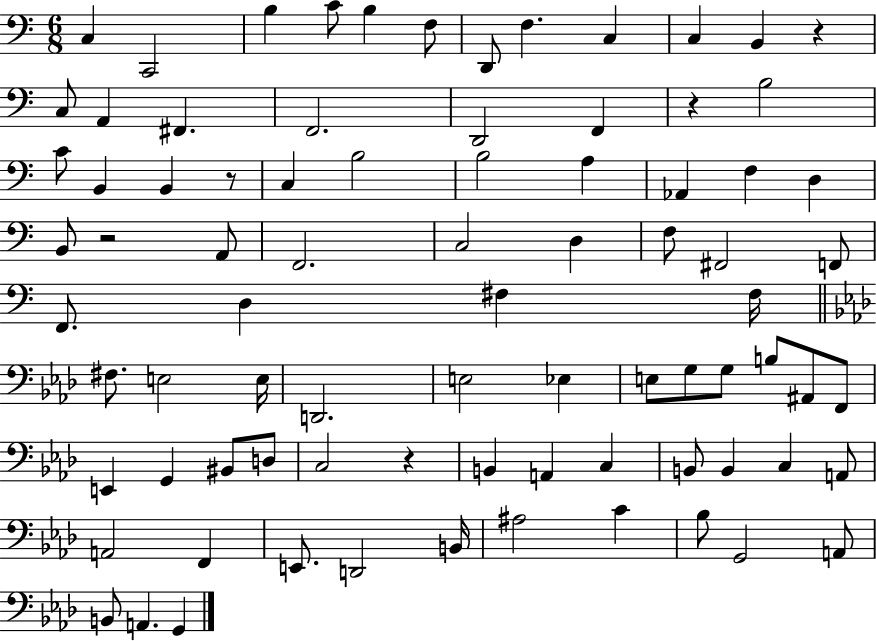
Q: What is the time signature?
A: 6/8